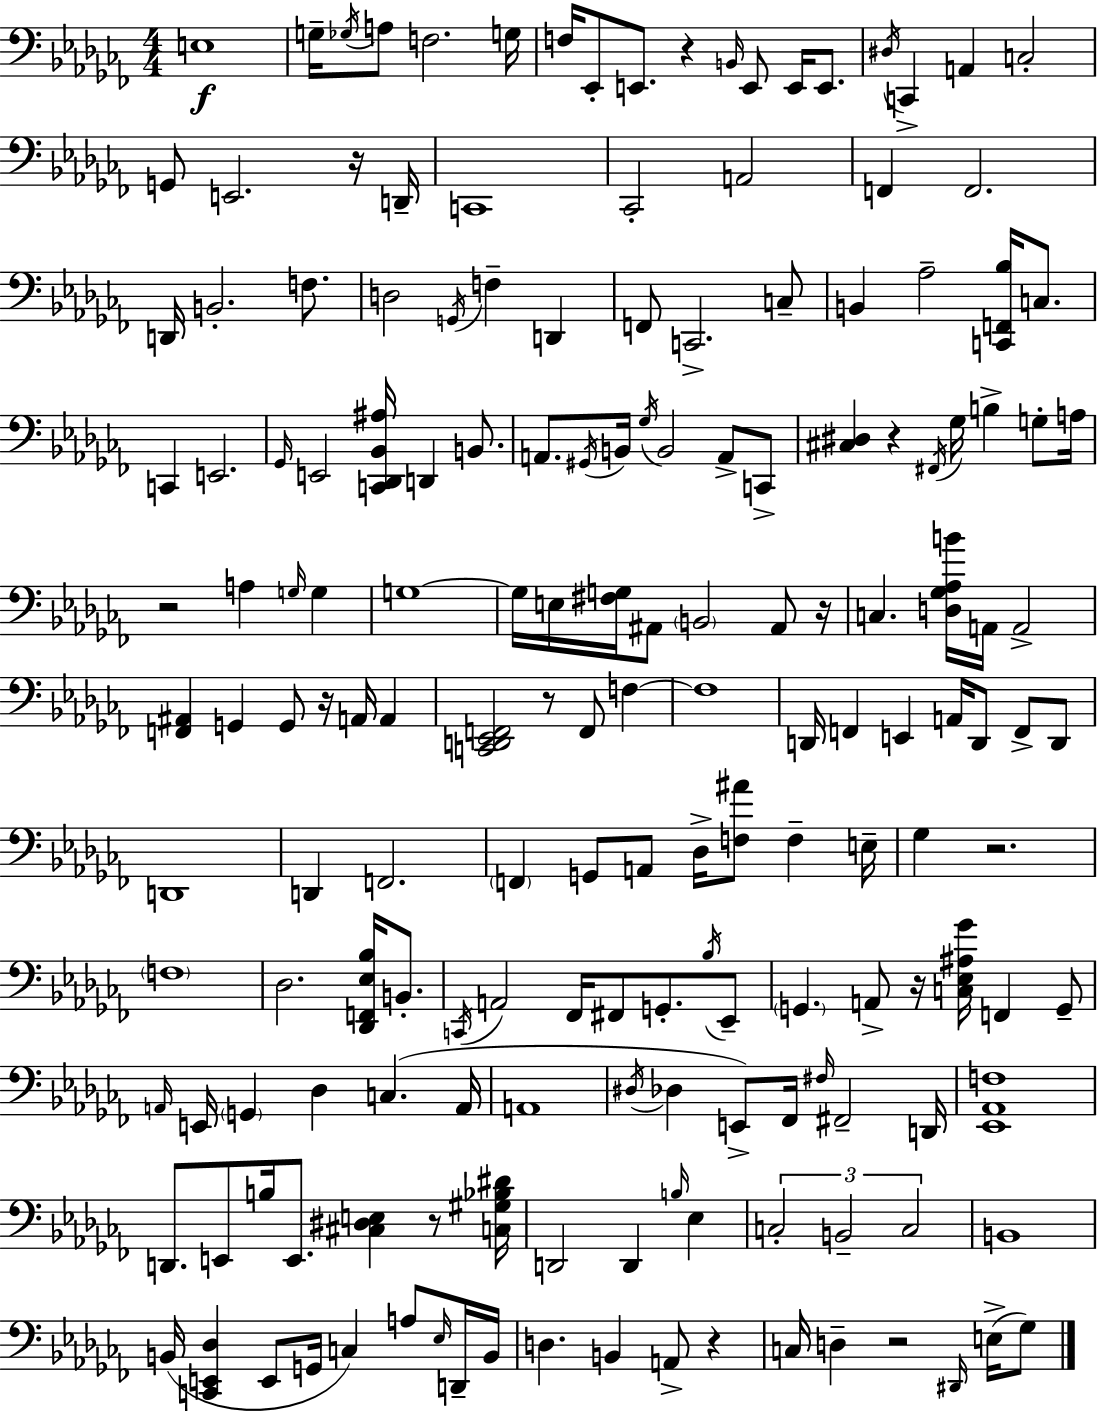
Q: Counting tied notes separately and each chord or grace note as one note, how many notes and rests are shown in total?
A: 174